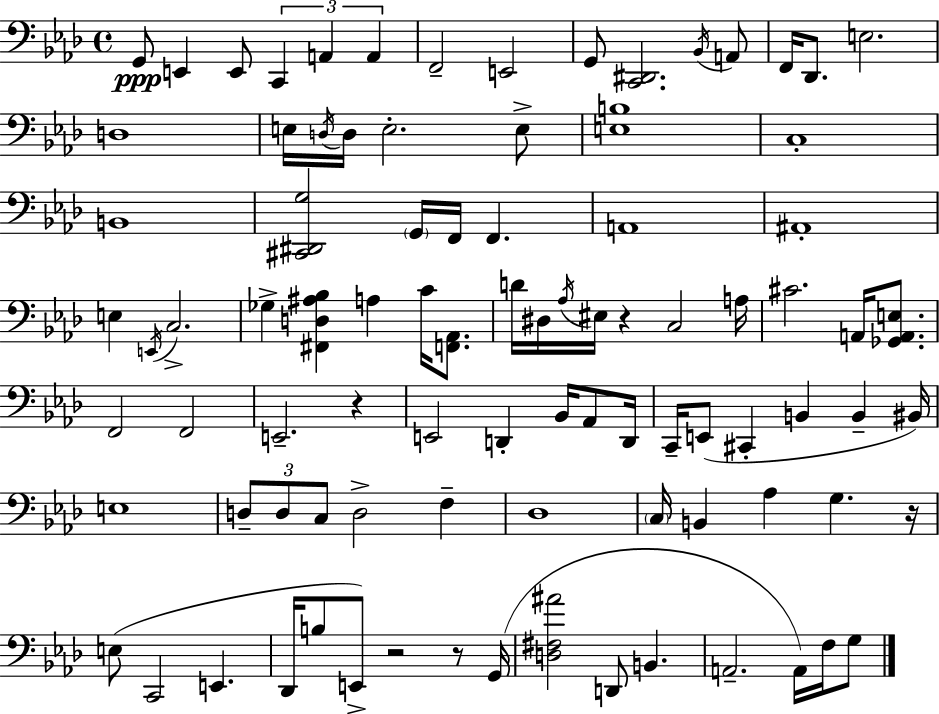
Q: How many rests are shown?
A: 5